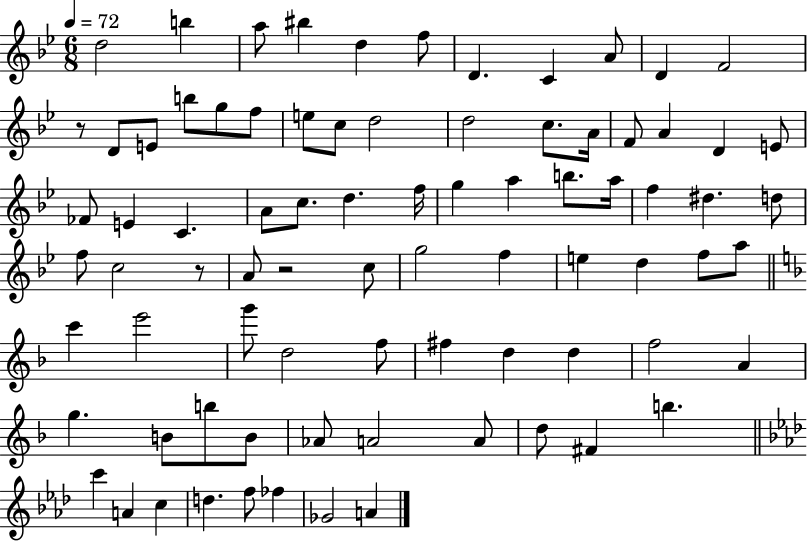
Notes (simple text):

D5/h B5/q A5/e B#5/q D5/q F5/e D4/q. C4/q A4/e D4/q F4/h R/e D4/e E4/e B5/e G5/e F5/e E5/e C5/e D5/h D5/h C5/e. A4/s F4/e A4/q D4/q E4/e Fb4/e E4/q C4/q. A4/e C5/e. D5/q. F5/s G5/q A5/q B5/e. A5/s F5/q D#5/q. D5/e F5/e C5/h R/e A4/e R/h C5/e G5/h F5/q E5/q D5/q F5/e A5/e C6/q E6/h G6/e D5/h F5/e F#5/q D5/q D5/q F5/h A4/q G5/q. B4/e B5/e B4/e Ab4/e A4/h A4/e D5/e F#4/q B5/q. C6/q A4/q C5/q D5/q. F5/e Fb5/q Gb4/h A4/q